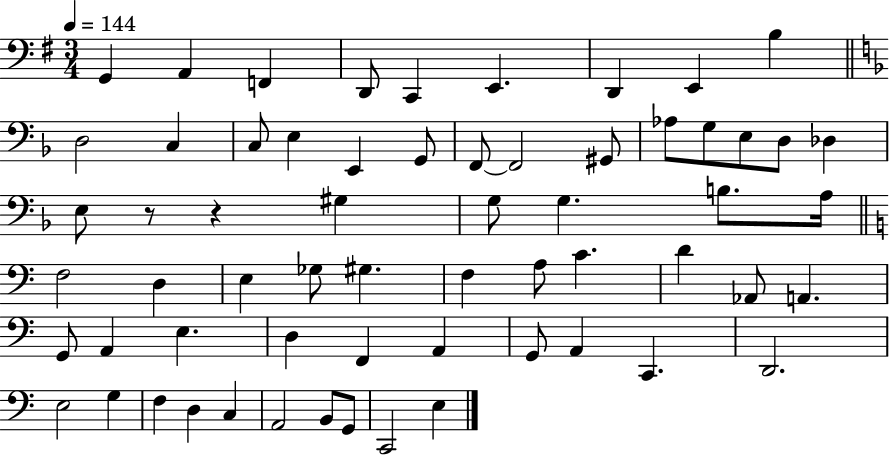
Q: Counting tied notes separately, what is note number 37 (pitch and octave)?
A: C4